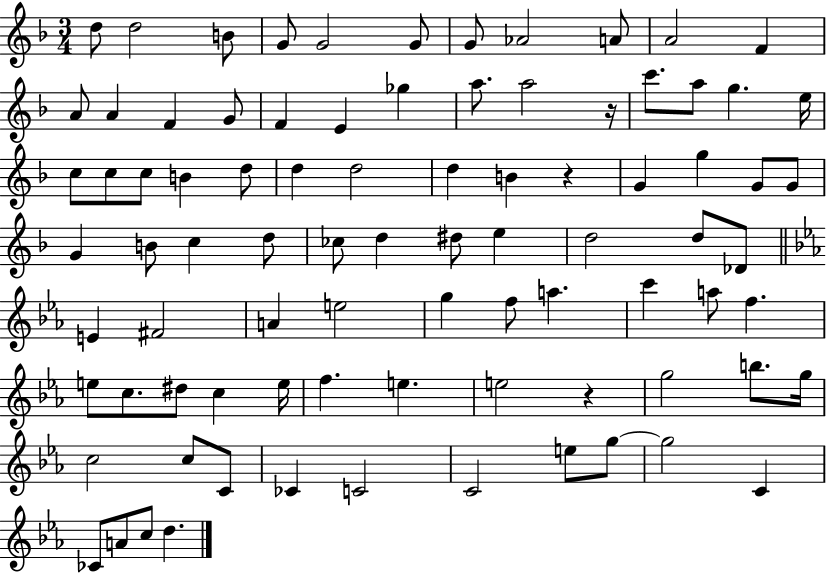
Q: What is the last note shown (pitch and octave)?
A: D5